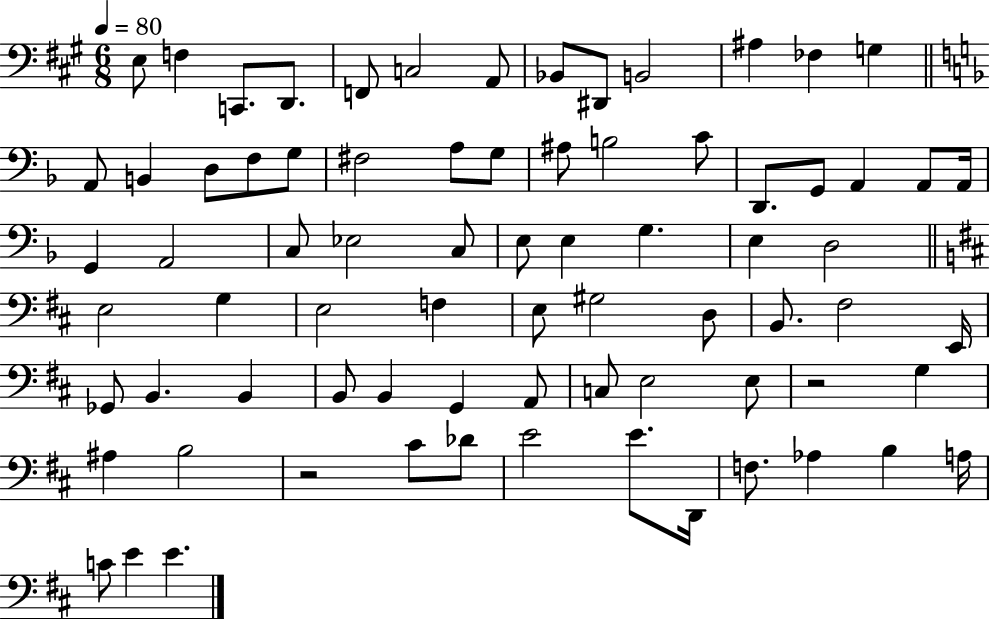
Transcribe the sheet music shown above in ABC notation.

X:1
T:
M:6/8
L:1/8
Q:1/4=80
K:A clef=bass
E, =F,2 =C,,3/2 D,,3/2 | =F,, =C,4 A,, | _B,, ^D,, =B,,4 | ^A,2 _F,2 =G,2 ||
K:F clef=bass
A,, =B,,2 D, F, G, | ^F,4 A, G, | ^A, =B,4 C | D,,3/2 G,, A,,2 A,, A,,/2 |
G,,2 A,,4 | C, _E,4 C, | E, E,2 G,3 | E,2 D,4 ||
K:Bm clef=bass
E,4 G,2 | E,4 =F,2 | E, ^G,4 D, | B,,3/2 F,4 E,,/2 |
_G,, B,,3 B,,2 | B,, B,,2 G,,2 A,, | =C, E,4 E, | z4 G,2 |
^A,2 B,4 | z4 C _D | E4 E3/2 D,,/2 | =F,3/2 _A,2 B,2 =A,/2 |
=C E2 E3 |]